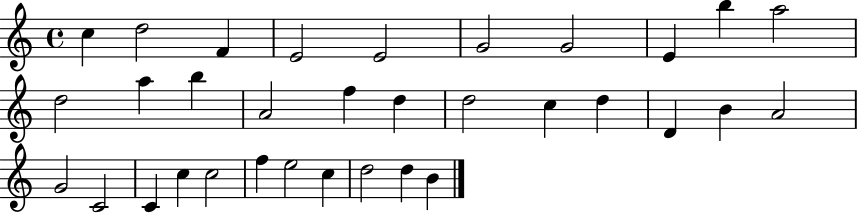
X:1
T:
M:C
L:1/8
K:C
c2 d4 F2 | E4 E4 | G4 G4 | E2 b2 a4 |
d4 a2 b2 | A4 f2 d2 | d4 c2 d2 | D2 B2 A4 |
G4 C4 | C2 c2 c4 | f2 e4 c2 | d4 d2 B2 |]